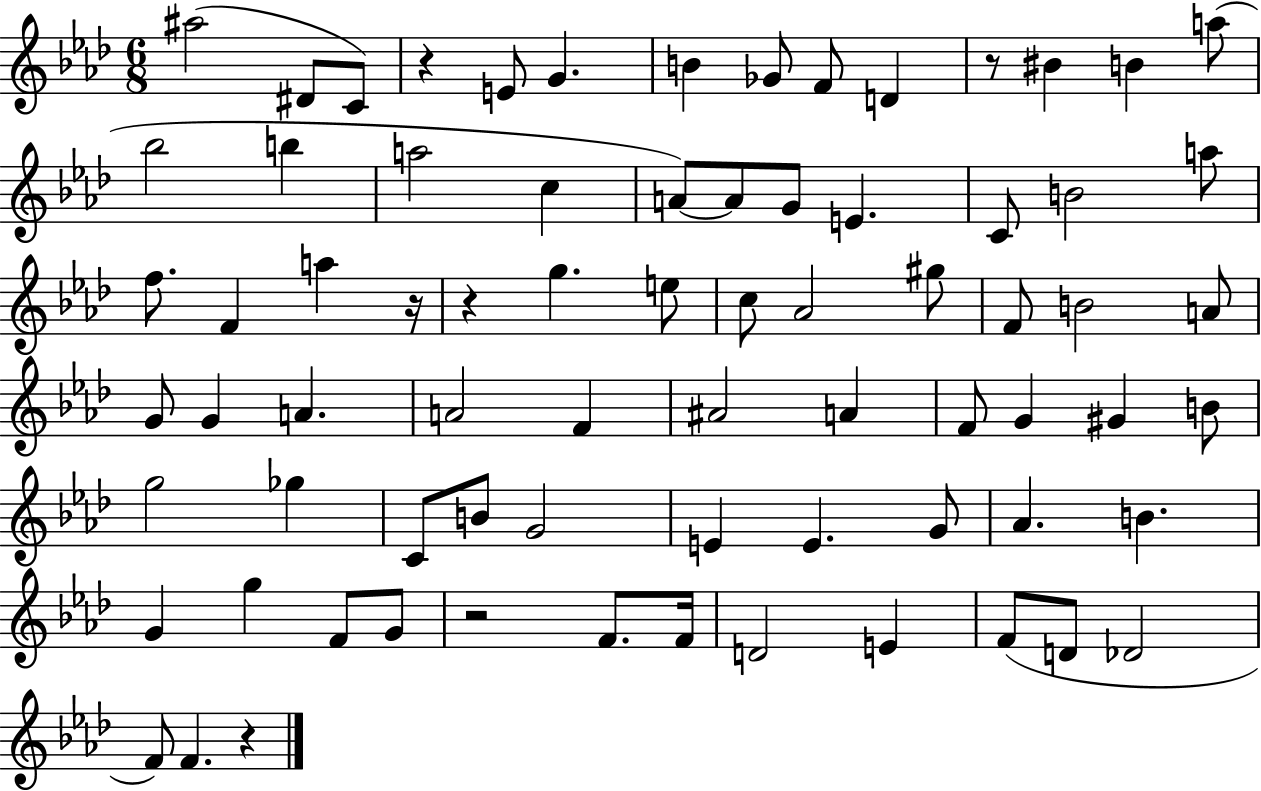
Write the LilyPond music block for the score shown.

{
  \clef treble
  \numericTimeSignature
  \time 6/8
  \key aes \major
  ais''2( dis'8 c'8) | r4 e'8 g'4. | b'4 ges'8 f'8 d'4 | r8 bis'4 b'4 a''8( | \break bes''2 b''4 | a''2 c''4 | a'8~) a'8 g'8 e'4. | c'8 b'2 a''8 | \break f''8. f'4 a''4 r16 | r4 g''4. e''8 | c''8 aes'2 gis''8 | f'8 b'2 a'8 | \break g'8 g'4 a'4. | a'2 f'4 | ais'2 a'4 | f'8 g'4 gis'4 b'8 | \break g''2 ges''4 | c'8 b'8 g'2 | e'4 e'4. g'8 | aes'4. b'4. | \break g'4 g''4 f'8 g'8 | r2 f'8. f'16 | d'2 e'4 | f'8( d'8 des'2 | \break f'8) f'4. r4 | \bar "|."
}